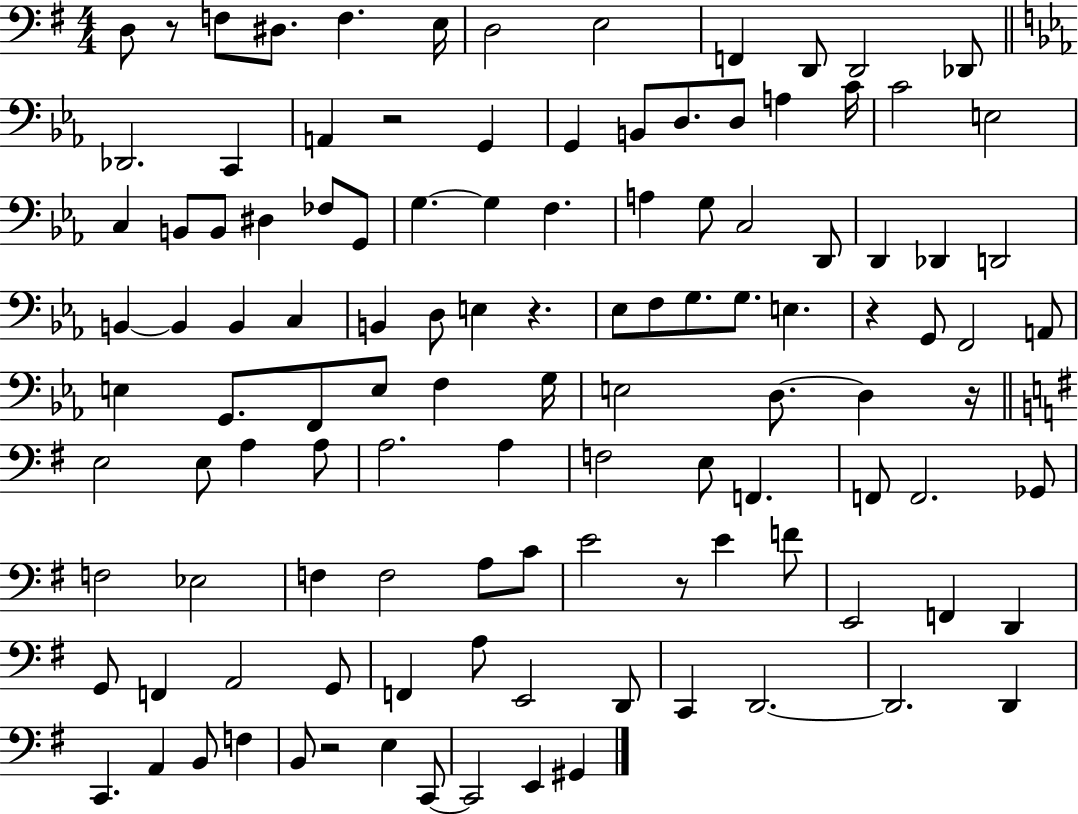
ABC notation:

X:1
T:
M:4/4
L:1/8
K:G clef=bass
D, z =F, ^D,3/2 =F,3 E,/2 | D,4 E,4 | =F,,2 D,, D,,4 _D,, ||
K:Eb clef=bass
_D,,6 C,,2 | =A,,2 z4 G,,2 | G,,2 =B,, D,3/2 D, =A,2 C/2 | C4 =E,4 |
C,2 =B,, =B,, ^D,2 _F, G,, | G,3- G,2 F,3 | =A,2 G, C,4 D,, | D,,2 _D,,2 =D,,4 |
=B,,2- =B,,2 =B,,2 C,2 | =B,,2 D, =E,2 z3 | E, F, G,3/2 G,3/2 =E,3 | z2 G,, F,,4 =A,, |
=E,2 G,,3/2 F,, =E, F,2 G,/2 | =E,4 D,3/2- D,2 z/2 ||
K:G clef=bass
E,4 E, A,2 A, | A,6 A,2 | =F,4 E, =F,,3 | =F,, =F,,6 _G,, |
=F,4 _E,4 | =F,2 =F,4 A, C | E4 z E2 =F | E,,4 =F,,2 D,,2 |
G,, =F,,2 A,,4 G,, | =F,,2 A, E,,4 D,, | C,,2 D,,6- | D,,6 D,,2 |
C,,3 A,,2 B,, =F,2 | B,, z4 E,2 C,,- | C,,4 E,,2 ^G,,2 |]